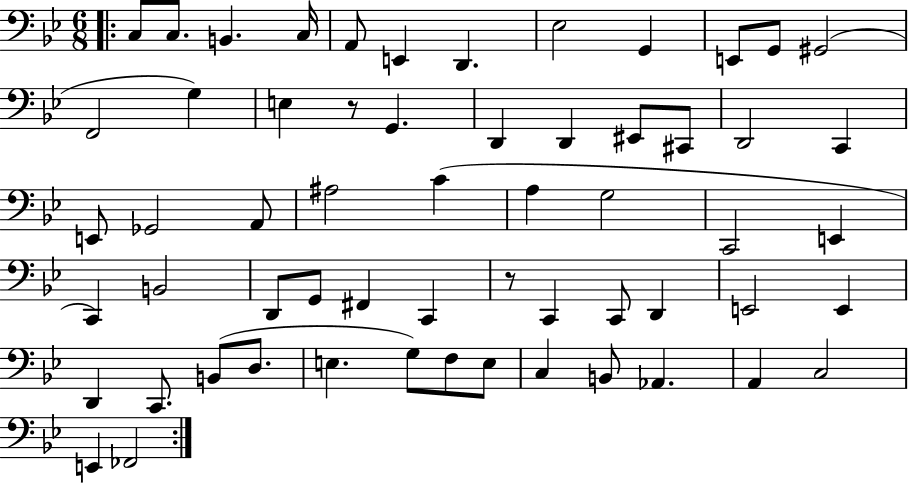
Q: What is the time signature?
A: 6/8